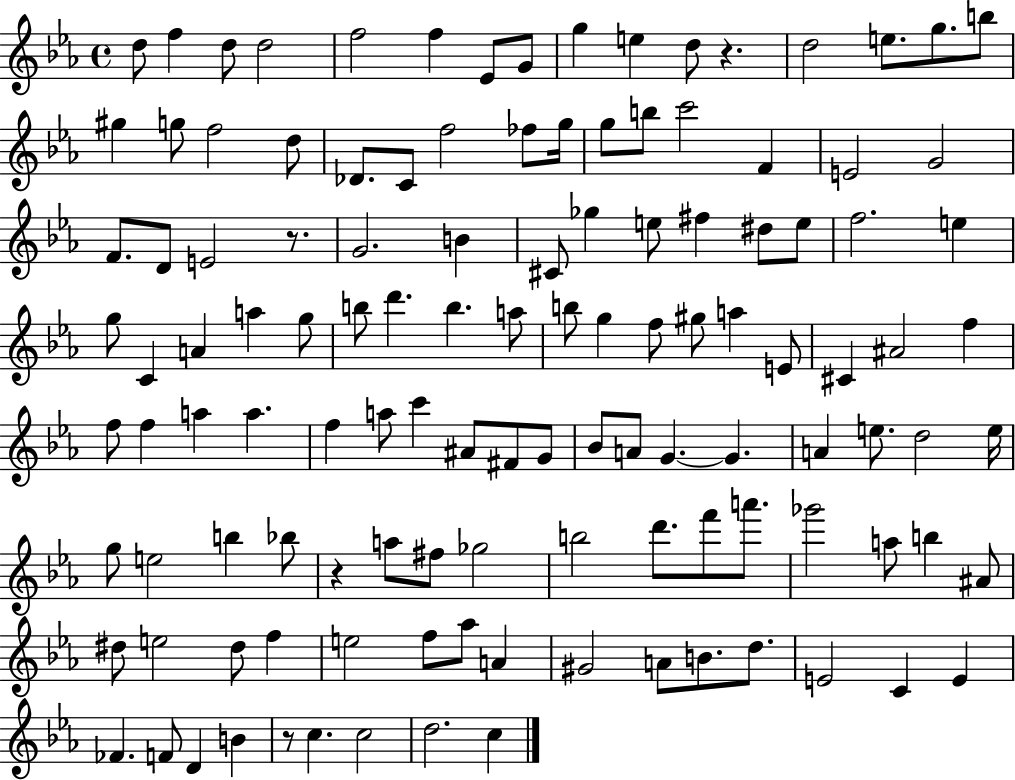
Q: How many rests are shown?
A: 4